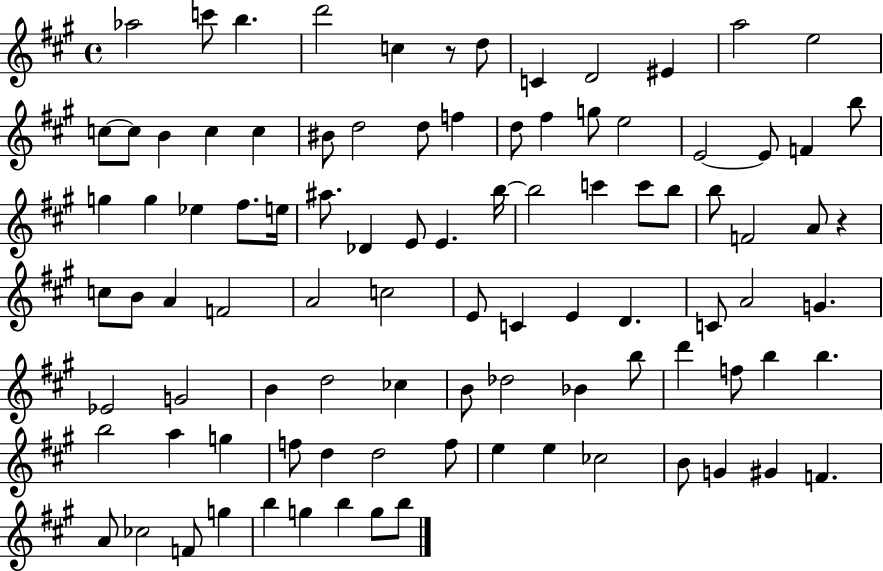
X:1
T:
M:C
L:1/8
K:A
_a4 =c' b3 | d'4 =c2 z d | =C2 D4 ^E2 | a4 e4 |
=c- =c B2 =c2 =c2 | ^B d4 d =f2 | d f2 =g e4 | E4- E =F2 b |
=g2 =g2 _e2 f3/2 =e/2 | ^a3/2 _D2 E E3 b/2- | b4 =c'2 =c' b | b =F4 A z2 |
=c B A2 =F4 | A4 =c4 | E =C2 E2 D3 | =C A4 =G3 |
_E4 =G4 | B2 d4 _c2 | B _d4 _B2 =b | d'2 =f b2 b3 |
b4 a2 =g2 | =f d2 d4 =f | e2 e2 _c4 | B =G2 ^G2 =F3 |
A _c4 =F =g2 | b2 =g2 b2 =g b |]